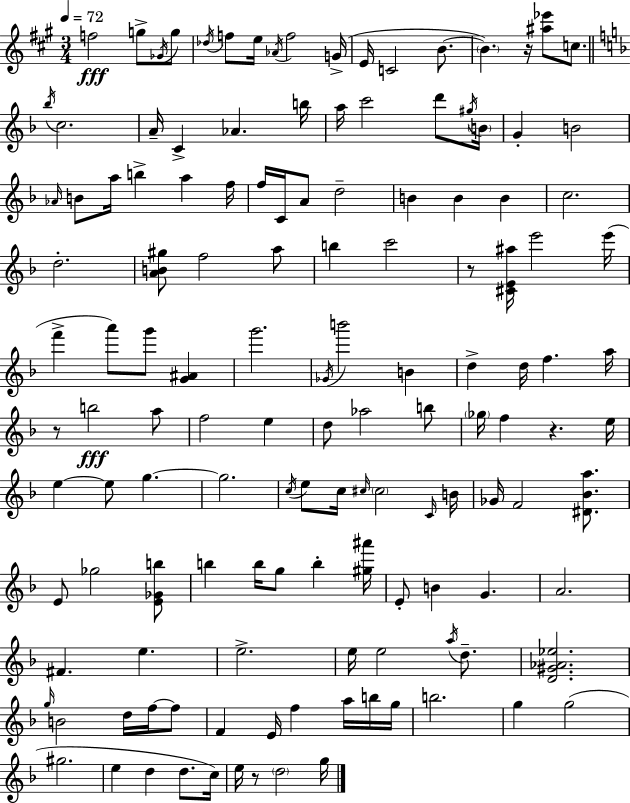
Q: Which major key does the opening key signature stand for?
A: A major